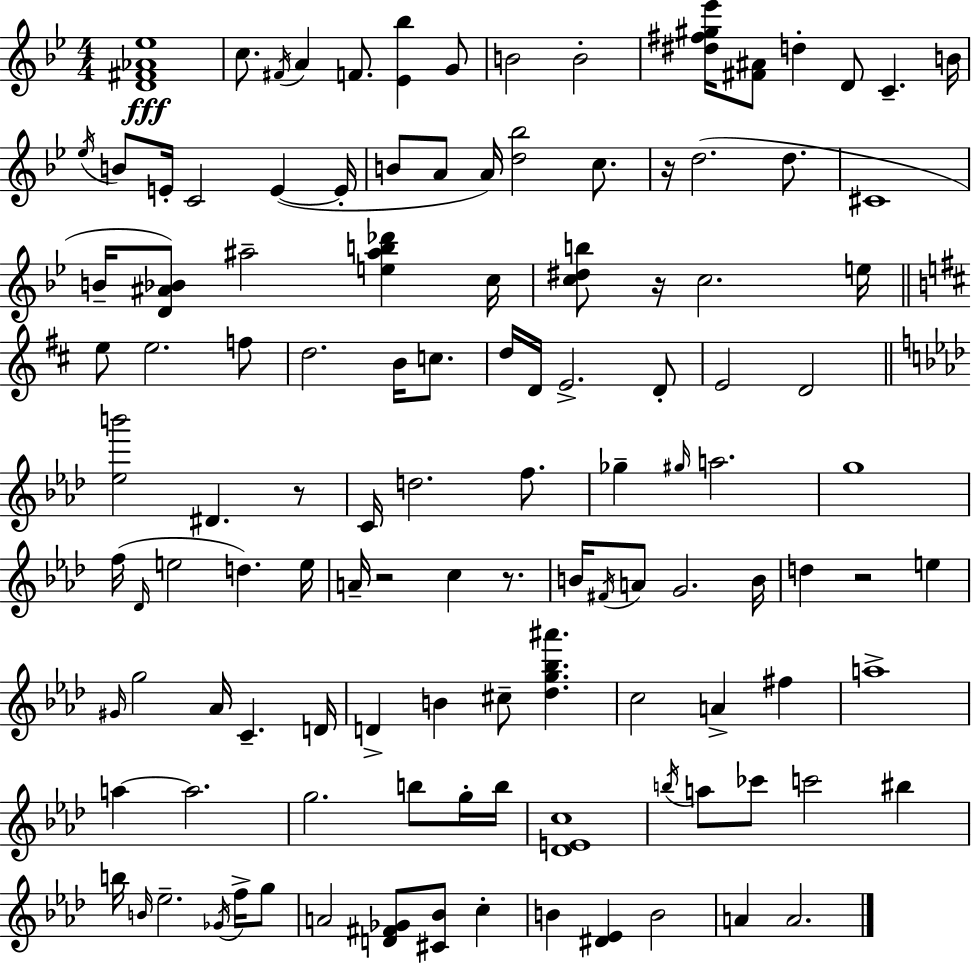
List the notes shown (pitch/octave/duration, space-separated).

[D4,F#4,Ab4,Eb5]/w C5/e. {F#4/s} A4/q F4/e. [Eb4,Bb5]/q G4/e B4/h B4/h [D#5,F#5,G#5,Eb6]/s [F#4,A#4]/e D5/q D4/e C4/q. B4/s {Eb5/s} B4/e E4/s C4/h E4/q E4/s B4/e A4/e A4/s [D5,Bb5]/h C5/e. R/s D5/h. D5/e. C#4/w B4/s [D4,A#4,Bb4]/e A#5/h [E5,A#5,B5,Db6]/q C5/s [C5,D#5,B5]/e R/s C5/h. E5/s E5/e E5/h. F5/e D5/h. B4/s C5/e. D5/s D4/s E4/h. D4/e E4/h D4/h [Eb5,B6]/h D#4/q. R/e C4/s D5/h. F5/e. Gb5/q {G#5/s} A5/h. G5/w F5/s {Db4/s} E5/h D5/q. E5/s A4/s R/h C5/q R/e. B4/s {F#4/s} A4/e G4/h. B4/s D5/q R/h E5/q {G#4/s} G5/h Ab4/s C4/q. D4/s D4/q B4/q C#5/e [Db5,G5,Bb5,A#6]/q. C5/h A4/q F#5/q A5/w A5/q A5/h. G5/h. B5/e G5/s B5/s [Db4,E4,C5]/w {B5/s} A5/e Cb6/e C6/h B#5/q B5/s {B4/s} Eb5/h. {Gb4/s} F5/s G5/e A4/h [D4,F#4,Gb4]/e [C#4,Bb4]/e C5/q B4/q [D#4,Eb4]/q B4/h A4/q A4/h.